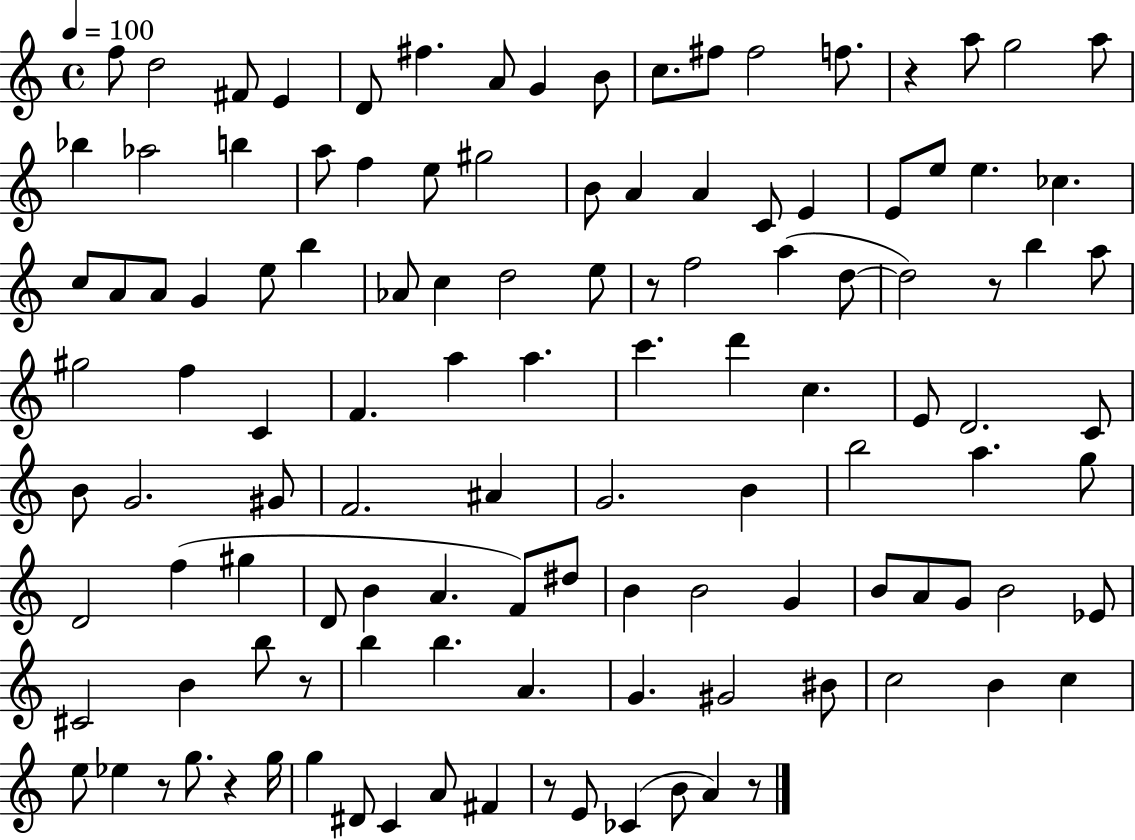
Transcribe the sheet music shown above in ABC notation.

X:1
T:
M:C
L:1/8
Q:1/4=100
K:C
f d4 ^F E2 | D ^f3 A G2 B | c3/2 ^f ^f4 =f3/2 | z2 a g4 a |
_b2 _a4 =b2 | a f2 e ^g4 | B A2 A2 C E2 | E e e3 _c3 |
c A A G2 e b2 | _A c2 d4 e | z f4 (a2 d- | d4) z b2 a |
^g4 f2 C2 | F3 a2 a3 | c'3 d'2 c3 | E D6 C |
B G6 ^G | F6 ^A2 | G6 B2 | b4 a3 g |
D4 (f2 ^g2 | D B2 A3 F) ^d | B2 B4 G2 | B A G B4 _E |
^C4 B2 b z | b2 b3 A3 | G3 ^G4 ^B | c4 B2 c2 |
e _e2 z g3/2 z2 g/2 | g2 ^D C2 A ^F2 | z E (_C2 B A2) z |]